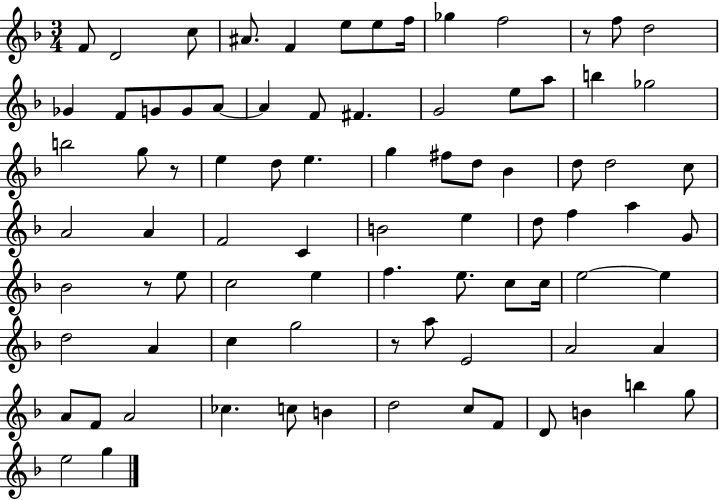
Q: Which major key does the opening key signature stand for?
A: F major